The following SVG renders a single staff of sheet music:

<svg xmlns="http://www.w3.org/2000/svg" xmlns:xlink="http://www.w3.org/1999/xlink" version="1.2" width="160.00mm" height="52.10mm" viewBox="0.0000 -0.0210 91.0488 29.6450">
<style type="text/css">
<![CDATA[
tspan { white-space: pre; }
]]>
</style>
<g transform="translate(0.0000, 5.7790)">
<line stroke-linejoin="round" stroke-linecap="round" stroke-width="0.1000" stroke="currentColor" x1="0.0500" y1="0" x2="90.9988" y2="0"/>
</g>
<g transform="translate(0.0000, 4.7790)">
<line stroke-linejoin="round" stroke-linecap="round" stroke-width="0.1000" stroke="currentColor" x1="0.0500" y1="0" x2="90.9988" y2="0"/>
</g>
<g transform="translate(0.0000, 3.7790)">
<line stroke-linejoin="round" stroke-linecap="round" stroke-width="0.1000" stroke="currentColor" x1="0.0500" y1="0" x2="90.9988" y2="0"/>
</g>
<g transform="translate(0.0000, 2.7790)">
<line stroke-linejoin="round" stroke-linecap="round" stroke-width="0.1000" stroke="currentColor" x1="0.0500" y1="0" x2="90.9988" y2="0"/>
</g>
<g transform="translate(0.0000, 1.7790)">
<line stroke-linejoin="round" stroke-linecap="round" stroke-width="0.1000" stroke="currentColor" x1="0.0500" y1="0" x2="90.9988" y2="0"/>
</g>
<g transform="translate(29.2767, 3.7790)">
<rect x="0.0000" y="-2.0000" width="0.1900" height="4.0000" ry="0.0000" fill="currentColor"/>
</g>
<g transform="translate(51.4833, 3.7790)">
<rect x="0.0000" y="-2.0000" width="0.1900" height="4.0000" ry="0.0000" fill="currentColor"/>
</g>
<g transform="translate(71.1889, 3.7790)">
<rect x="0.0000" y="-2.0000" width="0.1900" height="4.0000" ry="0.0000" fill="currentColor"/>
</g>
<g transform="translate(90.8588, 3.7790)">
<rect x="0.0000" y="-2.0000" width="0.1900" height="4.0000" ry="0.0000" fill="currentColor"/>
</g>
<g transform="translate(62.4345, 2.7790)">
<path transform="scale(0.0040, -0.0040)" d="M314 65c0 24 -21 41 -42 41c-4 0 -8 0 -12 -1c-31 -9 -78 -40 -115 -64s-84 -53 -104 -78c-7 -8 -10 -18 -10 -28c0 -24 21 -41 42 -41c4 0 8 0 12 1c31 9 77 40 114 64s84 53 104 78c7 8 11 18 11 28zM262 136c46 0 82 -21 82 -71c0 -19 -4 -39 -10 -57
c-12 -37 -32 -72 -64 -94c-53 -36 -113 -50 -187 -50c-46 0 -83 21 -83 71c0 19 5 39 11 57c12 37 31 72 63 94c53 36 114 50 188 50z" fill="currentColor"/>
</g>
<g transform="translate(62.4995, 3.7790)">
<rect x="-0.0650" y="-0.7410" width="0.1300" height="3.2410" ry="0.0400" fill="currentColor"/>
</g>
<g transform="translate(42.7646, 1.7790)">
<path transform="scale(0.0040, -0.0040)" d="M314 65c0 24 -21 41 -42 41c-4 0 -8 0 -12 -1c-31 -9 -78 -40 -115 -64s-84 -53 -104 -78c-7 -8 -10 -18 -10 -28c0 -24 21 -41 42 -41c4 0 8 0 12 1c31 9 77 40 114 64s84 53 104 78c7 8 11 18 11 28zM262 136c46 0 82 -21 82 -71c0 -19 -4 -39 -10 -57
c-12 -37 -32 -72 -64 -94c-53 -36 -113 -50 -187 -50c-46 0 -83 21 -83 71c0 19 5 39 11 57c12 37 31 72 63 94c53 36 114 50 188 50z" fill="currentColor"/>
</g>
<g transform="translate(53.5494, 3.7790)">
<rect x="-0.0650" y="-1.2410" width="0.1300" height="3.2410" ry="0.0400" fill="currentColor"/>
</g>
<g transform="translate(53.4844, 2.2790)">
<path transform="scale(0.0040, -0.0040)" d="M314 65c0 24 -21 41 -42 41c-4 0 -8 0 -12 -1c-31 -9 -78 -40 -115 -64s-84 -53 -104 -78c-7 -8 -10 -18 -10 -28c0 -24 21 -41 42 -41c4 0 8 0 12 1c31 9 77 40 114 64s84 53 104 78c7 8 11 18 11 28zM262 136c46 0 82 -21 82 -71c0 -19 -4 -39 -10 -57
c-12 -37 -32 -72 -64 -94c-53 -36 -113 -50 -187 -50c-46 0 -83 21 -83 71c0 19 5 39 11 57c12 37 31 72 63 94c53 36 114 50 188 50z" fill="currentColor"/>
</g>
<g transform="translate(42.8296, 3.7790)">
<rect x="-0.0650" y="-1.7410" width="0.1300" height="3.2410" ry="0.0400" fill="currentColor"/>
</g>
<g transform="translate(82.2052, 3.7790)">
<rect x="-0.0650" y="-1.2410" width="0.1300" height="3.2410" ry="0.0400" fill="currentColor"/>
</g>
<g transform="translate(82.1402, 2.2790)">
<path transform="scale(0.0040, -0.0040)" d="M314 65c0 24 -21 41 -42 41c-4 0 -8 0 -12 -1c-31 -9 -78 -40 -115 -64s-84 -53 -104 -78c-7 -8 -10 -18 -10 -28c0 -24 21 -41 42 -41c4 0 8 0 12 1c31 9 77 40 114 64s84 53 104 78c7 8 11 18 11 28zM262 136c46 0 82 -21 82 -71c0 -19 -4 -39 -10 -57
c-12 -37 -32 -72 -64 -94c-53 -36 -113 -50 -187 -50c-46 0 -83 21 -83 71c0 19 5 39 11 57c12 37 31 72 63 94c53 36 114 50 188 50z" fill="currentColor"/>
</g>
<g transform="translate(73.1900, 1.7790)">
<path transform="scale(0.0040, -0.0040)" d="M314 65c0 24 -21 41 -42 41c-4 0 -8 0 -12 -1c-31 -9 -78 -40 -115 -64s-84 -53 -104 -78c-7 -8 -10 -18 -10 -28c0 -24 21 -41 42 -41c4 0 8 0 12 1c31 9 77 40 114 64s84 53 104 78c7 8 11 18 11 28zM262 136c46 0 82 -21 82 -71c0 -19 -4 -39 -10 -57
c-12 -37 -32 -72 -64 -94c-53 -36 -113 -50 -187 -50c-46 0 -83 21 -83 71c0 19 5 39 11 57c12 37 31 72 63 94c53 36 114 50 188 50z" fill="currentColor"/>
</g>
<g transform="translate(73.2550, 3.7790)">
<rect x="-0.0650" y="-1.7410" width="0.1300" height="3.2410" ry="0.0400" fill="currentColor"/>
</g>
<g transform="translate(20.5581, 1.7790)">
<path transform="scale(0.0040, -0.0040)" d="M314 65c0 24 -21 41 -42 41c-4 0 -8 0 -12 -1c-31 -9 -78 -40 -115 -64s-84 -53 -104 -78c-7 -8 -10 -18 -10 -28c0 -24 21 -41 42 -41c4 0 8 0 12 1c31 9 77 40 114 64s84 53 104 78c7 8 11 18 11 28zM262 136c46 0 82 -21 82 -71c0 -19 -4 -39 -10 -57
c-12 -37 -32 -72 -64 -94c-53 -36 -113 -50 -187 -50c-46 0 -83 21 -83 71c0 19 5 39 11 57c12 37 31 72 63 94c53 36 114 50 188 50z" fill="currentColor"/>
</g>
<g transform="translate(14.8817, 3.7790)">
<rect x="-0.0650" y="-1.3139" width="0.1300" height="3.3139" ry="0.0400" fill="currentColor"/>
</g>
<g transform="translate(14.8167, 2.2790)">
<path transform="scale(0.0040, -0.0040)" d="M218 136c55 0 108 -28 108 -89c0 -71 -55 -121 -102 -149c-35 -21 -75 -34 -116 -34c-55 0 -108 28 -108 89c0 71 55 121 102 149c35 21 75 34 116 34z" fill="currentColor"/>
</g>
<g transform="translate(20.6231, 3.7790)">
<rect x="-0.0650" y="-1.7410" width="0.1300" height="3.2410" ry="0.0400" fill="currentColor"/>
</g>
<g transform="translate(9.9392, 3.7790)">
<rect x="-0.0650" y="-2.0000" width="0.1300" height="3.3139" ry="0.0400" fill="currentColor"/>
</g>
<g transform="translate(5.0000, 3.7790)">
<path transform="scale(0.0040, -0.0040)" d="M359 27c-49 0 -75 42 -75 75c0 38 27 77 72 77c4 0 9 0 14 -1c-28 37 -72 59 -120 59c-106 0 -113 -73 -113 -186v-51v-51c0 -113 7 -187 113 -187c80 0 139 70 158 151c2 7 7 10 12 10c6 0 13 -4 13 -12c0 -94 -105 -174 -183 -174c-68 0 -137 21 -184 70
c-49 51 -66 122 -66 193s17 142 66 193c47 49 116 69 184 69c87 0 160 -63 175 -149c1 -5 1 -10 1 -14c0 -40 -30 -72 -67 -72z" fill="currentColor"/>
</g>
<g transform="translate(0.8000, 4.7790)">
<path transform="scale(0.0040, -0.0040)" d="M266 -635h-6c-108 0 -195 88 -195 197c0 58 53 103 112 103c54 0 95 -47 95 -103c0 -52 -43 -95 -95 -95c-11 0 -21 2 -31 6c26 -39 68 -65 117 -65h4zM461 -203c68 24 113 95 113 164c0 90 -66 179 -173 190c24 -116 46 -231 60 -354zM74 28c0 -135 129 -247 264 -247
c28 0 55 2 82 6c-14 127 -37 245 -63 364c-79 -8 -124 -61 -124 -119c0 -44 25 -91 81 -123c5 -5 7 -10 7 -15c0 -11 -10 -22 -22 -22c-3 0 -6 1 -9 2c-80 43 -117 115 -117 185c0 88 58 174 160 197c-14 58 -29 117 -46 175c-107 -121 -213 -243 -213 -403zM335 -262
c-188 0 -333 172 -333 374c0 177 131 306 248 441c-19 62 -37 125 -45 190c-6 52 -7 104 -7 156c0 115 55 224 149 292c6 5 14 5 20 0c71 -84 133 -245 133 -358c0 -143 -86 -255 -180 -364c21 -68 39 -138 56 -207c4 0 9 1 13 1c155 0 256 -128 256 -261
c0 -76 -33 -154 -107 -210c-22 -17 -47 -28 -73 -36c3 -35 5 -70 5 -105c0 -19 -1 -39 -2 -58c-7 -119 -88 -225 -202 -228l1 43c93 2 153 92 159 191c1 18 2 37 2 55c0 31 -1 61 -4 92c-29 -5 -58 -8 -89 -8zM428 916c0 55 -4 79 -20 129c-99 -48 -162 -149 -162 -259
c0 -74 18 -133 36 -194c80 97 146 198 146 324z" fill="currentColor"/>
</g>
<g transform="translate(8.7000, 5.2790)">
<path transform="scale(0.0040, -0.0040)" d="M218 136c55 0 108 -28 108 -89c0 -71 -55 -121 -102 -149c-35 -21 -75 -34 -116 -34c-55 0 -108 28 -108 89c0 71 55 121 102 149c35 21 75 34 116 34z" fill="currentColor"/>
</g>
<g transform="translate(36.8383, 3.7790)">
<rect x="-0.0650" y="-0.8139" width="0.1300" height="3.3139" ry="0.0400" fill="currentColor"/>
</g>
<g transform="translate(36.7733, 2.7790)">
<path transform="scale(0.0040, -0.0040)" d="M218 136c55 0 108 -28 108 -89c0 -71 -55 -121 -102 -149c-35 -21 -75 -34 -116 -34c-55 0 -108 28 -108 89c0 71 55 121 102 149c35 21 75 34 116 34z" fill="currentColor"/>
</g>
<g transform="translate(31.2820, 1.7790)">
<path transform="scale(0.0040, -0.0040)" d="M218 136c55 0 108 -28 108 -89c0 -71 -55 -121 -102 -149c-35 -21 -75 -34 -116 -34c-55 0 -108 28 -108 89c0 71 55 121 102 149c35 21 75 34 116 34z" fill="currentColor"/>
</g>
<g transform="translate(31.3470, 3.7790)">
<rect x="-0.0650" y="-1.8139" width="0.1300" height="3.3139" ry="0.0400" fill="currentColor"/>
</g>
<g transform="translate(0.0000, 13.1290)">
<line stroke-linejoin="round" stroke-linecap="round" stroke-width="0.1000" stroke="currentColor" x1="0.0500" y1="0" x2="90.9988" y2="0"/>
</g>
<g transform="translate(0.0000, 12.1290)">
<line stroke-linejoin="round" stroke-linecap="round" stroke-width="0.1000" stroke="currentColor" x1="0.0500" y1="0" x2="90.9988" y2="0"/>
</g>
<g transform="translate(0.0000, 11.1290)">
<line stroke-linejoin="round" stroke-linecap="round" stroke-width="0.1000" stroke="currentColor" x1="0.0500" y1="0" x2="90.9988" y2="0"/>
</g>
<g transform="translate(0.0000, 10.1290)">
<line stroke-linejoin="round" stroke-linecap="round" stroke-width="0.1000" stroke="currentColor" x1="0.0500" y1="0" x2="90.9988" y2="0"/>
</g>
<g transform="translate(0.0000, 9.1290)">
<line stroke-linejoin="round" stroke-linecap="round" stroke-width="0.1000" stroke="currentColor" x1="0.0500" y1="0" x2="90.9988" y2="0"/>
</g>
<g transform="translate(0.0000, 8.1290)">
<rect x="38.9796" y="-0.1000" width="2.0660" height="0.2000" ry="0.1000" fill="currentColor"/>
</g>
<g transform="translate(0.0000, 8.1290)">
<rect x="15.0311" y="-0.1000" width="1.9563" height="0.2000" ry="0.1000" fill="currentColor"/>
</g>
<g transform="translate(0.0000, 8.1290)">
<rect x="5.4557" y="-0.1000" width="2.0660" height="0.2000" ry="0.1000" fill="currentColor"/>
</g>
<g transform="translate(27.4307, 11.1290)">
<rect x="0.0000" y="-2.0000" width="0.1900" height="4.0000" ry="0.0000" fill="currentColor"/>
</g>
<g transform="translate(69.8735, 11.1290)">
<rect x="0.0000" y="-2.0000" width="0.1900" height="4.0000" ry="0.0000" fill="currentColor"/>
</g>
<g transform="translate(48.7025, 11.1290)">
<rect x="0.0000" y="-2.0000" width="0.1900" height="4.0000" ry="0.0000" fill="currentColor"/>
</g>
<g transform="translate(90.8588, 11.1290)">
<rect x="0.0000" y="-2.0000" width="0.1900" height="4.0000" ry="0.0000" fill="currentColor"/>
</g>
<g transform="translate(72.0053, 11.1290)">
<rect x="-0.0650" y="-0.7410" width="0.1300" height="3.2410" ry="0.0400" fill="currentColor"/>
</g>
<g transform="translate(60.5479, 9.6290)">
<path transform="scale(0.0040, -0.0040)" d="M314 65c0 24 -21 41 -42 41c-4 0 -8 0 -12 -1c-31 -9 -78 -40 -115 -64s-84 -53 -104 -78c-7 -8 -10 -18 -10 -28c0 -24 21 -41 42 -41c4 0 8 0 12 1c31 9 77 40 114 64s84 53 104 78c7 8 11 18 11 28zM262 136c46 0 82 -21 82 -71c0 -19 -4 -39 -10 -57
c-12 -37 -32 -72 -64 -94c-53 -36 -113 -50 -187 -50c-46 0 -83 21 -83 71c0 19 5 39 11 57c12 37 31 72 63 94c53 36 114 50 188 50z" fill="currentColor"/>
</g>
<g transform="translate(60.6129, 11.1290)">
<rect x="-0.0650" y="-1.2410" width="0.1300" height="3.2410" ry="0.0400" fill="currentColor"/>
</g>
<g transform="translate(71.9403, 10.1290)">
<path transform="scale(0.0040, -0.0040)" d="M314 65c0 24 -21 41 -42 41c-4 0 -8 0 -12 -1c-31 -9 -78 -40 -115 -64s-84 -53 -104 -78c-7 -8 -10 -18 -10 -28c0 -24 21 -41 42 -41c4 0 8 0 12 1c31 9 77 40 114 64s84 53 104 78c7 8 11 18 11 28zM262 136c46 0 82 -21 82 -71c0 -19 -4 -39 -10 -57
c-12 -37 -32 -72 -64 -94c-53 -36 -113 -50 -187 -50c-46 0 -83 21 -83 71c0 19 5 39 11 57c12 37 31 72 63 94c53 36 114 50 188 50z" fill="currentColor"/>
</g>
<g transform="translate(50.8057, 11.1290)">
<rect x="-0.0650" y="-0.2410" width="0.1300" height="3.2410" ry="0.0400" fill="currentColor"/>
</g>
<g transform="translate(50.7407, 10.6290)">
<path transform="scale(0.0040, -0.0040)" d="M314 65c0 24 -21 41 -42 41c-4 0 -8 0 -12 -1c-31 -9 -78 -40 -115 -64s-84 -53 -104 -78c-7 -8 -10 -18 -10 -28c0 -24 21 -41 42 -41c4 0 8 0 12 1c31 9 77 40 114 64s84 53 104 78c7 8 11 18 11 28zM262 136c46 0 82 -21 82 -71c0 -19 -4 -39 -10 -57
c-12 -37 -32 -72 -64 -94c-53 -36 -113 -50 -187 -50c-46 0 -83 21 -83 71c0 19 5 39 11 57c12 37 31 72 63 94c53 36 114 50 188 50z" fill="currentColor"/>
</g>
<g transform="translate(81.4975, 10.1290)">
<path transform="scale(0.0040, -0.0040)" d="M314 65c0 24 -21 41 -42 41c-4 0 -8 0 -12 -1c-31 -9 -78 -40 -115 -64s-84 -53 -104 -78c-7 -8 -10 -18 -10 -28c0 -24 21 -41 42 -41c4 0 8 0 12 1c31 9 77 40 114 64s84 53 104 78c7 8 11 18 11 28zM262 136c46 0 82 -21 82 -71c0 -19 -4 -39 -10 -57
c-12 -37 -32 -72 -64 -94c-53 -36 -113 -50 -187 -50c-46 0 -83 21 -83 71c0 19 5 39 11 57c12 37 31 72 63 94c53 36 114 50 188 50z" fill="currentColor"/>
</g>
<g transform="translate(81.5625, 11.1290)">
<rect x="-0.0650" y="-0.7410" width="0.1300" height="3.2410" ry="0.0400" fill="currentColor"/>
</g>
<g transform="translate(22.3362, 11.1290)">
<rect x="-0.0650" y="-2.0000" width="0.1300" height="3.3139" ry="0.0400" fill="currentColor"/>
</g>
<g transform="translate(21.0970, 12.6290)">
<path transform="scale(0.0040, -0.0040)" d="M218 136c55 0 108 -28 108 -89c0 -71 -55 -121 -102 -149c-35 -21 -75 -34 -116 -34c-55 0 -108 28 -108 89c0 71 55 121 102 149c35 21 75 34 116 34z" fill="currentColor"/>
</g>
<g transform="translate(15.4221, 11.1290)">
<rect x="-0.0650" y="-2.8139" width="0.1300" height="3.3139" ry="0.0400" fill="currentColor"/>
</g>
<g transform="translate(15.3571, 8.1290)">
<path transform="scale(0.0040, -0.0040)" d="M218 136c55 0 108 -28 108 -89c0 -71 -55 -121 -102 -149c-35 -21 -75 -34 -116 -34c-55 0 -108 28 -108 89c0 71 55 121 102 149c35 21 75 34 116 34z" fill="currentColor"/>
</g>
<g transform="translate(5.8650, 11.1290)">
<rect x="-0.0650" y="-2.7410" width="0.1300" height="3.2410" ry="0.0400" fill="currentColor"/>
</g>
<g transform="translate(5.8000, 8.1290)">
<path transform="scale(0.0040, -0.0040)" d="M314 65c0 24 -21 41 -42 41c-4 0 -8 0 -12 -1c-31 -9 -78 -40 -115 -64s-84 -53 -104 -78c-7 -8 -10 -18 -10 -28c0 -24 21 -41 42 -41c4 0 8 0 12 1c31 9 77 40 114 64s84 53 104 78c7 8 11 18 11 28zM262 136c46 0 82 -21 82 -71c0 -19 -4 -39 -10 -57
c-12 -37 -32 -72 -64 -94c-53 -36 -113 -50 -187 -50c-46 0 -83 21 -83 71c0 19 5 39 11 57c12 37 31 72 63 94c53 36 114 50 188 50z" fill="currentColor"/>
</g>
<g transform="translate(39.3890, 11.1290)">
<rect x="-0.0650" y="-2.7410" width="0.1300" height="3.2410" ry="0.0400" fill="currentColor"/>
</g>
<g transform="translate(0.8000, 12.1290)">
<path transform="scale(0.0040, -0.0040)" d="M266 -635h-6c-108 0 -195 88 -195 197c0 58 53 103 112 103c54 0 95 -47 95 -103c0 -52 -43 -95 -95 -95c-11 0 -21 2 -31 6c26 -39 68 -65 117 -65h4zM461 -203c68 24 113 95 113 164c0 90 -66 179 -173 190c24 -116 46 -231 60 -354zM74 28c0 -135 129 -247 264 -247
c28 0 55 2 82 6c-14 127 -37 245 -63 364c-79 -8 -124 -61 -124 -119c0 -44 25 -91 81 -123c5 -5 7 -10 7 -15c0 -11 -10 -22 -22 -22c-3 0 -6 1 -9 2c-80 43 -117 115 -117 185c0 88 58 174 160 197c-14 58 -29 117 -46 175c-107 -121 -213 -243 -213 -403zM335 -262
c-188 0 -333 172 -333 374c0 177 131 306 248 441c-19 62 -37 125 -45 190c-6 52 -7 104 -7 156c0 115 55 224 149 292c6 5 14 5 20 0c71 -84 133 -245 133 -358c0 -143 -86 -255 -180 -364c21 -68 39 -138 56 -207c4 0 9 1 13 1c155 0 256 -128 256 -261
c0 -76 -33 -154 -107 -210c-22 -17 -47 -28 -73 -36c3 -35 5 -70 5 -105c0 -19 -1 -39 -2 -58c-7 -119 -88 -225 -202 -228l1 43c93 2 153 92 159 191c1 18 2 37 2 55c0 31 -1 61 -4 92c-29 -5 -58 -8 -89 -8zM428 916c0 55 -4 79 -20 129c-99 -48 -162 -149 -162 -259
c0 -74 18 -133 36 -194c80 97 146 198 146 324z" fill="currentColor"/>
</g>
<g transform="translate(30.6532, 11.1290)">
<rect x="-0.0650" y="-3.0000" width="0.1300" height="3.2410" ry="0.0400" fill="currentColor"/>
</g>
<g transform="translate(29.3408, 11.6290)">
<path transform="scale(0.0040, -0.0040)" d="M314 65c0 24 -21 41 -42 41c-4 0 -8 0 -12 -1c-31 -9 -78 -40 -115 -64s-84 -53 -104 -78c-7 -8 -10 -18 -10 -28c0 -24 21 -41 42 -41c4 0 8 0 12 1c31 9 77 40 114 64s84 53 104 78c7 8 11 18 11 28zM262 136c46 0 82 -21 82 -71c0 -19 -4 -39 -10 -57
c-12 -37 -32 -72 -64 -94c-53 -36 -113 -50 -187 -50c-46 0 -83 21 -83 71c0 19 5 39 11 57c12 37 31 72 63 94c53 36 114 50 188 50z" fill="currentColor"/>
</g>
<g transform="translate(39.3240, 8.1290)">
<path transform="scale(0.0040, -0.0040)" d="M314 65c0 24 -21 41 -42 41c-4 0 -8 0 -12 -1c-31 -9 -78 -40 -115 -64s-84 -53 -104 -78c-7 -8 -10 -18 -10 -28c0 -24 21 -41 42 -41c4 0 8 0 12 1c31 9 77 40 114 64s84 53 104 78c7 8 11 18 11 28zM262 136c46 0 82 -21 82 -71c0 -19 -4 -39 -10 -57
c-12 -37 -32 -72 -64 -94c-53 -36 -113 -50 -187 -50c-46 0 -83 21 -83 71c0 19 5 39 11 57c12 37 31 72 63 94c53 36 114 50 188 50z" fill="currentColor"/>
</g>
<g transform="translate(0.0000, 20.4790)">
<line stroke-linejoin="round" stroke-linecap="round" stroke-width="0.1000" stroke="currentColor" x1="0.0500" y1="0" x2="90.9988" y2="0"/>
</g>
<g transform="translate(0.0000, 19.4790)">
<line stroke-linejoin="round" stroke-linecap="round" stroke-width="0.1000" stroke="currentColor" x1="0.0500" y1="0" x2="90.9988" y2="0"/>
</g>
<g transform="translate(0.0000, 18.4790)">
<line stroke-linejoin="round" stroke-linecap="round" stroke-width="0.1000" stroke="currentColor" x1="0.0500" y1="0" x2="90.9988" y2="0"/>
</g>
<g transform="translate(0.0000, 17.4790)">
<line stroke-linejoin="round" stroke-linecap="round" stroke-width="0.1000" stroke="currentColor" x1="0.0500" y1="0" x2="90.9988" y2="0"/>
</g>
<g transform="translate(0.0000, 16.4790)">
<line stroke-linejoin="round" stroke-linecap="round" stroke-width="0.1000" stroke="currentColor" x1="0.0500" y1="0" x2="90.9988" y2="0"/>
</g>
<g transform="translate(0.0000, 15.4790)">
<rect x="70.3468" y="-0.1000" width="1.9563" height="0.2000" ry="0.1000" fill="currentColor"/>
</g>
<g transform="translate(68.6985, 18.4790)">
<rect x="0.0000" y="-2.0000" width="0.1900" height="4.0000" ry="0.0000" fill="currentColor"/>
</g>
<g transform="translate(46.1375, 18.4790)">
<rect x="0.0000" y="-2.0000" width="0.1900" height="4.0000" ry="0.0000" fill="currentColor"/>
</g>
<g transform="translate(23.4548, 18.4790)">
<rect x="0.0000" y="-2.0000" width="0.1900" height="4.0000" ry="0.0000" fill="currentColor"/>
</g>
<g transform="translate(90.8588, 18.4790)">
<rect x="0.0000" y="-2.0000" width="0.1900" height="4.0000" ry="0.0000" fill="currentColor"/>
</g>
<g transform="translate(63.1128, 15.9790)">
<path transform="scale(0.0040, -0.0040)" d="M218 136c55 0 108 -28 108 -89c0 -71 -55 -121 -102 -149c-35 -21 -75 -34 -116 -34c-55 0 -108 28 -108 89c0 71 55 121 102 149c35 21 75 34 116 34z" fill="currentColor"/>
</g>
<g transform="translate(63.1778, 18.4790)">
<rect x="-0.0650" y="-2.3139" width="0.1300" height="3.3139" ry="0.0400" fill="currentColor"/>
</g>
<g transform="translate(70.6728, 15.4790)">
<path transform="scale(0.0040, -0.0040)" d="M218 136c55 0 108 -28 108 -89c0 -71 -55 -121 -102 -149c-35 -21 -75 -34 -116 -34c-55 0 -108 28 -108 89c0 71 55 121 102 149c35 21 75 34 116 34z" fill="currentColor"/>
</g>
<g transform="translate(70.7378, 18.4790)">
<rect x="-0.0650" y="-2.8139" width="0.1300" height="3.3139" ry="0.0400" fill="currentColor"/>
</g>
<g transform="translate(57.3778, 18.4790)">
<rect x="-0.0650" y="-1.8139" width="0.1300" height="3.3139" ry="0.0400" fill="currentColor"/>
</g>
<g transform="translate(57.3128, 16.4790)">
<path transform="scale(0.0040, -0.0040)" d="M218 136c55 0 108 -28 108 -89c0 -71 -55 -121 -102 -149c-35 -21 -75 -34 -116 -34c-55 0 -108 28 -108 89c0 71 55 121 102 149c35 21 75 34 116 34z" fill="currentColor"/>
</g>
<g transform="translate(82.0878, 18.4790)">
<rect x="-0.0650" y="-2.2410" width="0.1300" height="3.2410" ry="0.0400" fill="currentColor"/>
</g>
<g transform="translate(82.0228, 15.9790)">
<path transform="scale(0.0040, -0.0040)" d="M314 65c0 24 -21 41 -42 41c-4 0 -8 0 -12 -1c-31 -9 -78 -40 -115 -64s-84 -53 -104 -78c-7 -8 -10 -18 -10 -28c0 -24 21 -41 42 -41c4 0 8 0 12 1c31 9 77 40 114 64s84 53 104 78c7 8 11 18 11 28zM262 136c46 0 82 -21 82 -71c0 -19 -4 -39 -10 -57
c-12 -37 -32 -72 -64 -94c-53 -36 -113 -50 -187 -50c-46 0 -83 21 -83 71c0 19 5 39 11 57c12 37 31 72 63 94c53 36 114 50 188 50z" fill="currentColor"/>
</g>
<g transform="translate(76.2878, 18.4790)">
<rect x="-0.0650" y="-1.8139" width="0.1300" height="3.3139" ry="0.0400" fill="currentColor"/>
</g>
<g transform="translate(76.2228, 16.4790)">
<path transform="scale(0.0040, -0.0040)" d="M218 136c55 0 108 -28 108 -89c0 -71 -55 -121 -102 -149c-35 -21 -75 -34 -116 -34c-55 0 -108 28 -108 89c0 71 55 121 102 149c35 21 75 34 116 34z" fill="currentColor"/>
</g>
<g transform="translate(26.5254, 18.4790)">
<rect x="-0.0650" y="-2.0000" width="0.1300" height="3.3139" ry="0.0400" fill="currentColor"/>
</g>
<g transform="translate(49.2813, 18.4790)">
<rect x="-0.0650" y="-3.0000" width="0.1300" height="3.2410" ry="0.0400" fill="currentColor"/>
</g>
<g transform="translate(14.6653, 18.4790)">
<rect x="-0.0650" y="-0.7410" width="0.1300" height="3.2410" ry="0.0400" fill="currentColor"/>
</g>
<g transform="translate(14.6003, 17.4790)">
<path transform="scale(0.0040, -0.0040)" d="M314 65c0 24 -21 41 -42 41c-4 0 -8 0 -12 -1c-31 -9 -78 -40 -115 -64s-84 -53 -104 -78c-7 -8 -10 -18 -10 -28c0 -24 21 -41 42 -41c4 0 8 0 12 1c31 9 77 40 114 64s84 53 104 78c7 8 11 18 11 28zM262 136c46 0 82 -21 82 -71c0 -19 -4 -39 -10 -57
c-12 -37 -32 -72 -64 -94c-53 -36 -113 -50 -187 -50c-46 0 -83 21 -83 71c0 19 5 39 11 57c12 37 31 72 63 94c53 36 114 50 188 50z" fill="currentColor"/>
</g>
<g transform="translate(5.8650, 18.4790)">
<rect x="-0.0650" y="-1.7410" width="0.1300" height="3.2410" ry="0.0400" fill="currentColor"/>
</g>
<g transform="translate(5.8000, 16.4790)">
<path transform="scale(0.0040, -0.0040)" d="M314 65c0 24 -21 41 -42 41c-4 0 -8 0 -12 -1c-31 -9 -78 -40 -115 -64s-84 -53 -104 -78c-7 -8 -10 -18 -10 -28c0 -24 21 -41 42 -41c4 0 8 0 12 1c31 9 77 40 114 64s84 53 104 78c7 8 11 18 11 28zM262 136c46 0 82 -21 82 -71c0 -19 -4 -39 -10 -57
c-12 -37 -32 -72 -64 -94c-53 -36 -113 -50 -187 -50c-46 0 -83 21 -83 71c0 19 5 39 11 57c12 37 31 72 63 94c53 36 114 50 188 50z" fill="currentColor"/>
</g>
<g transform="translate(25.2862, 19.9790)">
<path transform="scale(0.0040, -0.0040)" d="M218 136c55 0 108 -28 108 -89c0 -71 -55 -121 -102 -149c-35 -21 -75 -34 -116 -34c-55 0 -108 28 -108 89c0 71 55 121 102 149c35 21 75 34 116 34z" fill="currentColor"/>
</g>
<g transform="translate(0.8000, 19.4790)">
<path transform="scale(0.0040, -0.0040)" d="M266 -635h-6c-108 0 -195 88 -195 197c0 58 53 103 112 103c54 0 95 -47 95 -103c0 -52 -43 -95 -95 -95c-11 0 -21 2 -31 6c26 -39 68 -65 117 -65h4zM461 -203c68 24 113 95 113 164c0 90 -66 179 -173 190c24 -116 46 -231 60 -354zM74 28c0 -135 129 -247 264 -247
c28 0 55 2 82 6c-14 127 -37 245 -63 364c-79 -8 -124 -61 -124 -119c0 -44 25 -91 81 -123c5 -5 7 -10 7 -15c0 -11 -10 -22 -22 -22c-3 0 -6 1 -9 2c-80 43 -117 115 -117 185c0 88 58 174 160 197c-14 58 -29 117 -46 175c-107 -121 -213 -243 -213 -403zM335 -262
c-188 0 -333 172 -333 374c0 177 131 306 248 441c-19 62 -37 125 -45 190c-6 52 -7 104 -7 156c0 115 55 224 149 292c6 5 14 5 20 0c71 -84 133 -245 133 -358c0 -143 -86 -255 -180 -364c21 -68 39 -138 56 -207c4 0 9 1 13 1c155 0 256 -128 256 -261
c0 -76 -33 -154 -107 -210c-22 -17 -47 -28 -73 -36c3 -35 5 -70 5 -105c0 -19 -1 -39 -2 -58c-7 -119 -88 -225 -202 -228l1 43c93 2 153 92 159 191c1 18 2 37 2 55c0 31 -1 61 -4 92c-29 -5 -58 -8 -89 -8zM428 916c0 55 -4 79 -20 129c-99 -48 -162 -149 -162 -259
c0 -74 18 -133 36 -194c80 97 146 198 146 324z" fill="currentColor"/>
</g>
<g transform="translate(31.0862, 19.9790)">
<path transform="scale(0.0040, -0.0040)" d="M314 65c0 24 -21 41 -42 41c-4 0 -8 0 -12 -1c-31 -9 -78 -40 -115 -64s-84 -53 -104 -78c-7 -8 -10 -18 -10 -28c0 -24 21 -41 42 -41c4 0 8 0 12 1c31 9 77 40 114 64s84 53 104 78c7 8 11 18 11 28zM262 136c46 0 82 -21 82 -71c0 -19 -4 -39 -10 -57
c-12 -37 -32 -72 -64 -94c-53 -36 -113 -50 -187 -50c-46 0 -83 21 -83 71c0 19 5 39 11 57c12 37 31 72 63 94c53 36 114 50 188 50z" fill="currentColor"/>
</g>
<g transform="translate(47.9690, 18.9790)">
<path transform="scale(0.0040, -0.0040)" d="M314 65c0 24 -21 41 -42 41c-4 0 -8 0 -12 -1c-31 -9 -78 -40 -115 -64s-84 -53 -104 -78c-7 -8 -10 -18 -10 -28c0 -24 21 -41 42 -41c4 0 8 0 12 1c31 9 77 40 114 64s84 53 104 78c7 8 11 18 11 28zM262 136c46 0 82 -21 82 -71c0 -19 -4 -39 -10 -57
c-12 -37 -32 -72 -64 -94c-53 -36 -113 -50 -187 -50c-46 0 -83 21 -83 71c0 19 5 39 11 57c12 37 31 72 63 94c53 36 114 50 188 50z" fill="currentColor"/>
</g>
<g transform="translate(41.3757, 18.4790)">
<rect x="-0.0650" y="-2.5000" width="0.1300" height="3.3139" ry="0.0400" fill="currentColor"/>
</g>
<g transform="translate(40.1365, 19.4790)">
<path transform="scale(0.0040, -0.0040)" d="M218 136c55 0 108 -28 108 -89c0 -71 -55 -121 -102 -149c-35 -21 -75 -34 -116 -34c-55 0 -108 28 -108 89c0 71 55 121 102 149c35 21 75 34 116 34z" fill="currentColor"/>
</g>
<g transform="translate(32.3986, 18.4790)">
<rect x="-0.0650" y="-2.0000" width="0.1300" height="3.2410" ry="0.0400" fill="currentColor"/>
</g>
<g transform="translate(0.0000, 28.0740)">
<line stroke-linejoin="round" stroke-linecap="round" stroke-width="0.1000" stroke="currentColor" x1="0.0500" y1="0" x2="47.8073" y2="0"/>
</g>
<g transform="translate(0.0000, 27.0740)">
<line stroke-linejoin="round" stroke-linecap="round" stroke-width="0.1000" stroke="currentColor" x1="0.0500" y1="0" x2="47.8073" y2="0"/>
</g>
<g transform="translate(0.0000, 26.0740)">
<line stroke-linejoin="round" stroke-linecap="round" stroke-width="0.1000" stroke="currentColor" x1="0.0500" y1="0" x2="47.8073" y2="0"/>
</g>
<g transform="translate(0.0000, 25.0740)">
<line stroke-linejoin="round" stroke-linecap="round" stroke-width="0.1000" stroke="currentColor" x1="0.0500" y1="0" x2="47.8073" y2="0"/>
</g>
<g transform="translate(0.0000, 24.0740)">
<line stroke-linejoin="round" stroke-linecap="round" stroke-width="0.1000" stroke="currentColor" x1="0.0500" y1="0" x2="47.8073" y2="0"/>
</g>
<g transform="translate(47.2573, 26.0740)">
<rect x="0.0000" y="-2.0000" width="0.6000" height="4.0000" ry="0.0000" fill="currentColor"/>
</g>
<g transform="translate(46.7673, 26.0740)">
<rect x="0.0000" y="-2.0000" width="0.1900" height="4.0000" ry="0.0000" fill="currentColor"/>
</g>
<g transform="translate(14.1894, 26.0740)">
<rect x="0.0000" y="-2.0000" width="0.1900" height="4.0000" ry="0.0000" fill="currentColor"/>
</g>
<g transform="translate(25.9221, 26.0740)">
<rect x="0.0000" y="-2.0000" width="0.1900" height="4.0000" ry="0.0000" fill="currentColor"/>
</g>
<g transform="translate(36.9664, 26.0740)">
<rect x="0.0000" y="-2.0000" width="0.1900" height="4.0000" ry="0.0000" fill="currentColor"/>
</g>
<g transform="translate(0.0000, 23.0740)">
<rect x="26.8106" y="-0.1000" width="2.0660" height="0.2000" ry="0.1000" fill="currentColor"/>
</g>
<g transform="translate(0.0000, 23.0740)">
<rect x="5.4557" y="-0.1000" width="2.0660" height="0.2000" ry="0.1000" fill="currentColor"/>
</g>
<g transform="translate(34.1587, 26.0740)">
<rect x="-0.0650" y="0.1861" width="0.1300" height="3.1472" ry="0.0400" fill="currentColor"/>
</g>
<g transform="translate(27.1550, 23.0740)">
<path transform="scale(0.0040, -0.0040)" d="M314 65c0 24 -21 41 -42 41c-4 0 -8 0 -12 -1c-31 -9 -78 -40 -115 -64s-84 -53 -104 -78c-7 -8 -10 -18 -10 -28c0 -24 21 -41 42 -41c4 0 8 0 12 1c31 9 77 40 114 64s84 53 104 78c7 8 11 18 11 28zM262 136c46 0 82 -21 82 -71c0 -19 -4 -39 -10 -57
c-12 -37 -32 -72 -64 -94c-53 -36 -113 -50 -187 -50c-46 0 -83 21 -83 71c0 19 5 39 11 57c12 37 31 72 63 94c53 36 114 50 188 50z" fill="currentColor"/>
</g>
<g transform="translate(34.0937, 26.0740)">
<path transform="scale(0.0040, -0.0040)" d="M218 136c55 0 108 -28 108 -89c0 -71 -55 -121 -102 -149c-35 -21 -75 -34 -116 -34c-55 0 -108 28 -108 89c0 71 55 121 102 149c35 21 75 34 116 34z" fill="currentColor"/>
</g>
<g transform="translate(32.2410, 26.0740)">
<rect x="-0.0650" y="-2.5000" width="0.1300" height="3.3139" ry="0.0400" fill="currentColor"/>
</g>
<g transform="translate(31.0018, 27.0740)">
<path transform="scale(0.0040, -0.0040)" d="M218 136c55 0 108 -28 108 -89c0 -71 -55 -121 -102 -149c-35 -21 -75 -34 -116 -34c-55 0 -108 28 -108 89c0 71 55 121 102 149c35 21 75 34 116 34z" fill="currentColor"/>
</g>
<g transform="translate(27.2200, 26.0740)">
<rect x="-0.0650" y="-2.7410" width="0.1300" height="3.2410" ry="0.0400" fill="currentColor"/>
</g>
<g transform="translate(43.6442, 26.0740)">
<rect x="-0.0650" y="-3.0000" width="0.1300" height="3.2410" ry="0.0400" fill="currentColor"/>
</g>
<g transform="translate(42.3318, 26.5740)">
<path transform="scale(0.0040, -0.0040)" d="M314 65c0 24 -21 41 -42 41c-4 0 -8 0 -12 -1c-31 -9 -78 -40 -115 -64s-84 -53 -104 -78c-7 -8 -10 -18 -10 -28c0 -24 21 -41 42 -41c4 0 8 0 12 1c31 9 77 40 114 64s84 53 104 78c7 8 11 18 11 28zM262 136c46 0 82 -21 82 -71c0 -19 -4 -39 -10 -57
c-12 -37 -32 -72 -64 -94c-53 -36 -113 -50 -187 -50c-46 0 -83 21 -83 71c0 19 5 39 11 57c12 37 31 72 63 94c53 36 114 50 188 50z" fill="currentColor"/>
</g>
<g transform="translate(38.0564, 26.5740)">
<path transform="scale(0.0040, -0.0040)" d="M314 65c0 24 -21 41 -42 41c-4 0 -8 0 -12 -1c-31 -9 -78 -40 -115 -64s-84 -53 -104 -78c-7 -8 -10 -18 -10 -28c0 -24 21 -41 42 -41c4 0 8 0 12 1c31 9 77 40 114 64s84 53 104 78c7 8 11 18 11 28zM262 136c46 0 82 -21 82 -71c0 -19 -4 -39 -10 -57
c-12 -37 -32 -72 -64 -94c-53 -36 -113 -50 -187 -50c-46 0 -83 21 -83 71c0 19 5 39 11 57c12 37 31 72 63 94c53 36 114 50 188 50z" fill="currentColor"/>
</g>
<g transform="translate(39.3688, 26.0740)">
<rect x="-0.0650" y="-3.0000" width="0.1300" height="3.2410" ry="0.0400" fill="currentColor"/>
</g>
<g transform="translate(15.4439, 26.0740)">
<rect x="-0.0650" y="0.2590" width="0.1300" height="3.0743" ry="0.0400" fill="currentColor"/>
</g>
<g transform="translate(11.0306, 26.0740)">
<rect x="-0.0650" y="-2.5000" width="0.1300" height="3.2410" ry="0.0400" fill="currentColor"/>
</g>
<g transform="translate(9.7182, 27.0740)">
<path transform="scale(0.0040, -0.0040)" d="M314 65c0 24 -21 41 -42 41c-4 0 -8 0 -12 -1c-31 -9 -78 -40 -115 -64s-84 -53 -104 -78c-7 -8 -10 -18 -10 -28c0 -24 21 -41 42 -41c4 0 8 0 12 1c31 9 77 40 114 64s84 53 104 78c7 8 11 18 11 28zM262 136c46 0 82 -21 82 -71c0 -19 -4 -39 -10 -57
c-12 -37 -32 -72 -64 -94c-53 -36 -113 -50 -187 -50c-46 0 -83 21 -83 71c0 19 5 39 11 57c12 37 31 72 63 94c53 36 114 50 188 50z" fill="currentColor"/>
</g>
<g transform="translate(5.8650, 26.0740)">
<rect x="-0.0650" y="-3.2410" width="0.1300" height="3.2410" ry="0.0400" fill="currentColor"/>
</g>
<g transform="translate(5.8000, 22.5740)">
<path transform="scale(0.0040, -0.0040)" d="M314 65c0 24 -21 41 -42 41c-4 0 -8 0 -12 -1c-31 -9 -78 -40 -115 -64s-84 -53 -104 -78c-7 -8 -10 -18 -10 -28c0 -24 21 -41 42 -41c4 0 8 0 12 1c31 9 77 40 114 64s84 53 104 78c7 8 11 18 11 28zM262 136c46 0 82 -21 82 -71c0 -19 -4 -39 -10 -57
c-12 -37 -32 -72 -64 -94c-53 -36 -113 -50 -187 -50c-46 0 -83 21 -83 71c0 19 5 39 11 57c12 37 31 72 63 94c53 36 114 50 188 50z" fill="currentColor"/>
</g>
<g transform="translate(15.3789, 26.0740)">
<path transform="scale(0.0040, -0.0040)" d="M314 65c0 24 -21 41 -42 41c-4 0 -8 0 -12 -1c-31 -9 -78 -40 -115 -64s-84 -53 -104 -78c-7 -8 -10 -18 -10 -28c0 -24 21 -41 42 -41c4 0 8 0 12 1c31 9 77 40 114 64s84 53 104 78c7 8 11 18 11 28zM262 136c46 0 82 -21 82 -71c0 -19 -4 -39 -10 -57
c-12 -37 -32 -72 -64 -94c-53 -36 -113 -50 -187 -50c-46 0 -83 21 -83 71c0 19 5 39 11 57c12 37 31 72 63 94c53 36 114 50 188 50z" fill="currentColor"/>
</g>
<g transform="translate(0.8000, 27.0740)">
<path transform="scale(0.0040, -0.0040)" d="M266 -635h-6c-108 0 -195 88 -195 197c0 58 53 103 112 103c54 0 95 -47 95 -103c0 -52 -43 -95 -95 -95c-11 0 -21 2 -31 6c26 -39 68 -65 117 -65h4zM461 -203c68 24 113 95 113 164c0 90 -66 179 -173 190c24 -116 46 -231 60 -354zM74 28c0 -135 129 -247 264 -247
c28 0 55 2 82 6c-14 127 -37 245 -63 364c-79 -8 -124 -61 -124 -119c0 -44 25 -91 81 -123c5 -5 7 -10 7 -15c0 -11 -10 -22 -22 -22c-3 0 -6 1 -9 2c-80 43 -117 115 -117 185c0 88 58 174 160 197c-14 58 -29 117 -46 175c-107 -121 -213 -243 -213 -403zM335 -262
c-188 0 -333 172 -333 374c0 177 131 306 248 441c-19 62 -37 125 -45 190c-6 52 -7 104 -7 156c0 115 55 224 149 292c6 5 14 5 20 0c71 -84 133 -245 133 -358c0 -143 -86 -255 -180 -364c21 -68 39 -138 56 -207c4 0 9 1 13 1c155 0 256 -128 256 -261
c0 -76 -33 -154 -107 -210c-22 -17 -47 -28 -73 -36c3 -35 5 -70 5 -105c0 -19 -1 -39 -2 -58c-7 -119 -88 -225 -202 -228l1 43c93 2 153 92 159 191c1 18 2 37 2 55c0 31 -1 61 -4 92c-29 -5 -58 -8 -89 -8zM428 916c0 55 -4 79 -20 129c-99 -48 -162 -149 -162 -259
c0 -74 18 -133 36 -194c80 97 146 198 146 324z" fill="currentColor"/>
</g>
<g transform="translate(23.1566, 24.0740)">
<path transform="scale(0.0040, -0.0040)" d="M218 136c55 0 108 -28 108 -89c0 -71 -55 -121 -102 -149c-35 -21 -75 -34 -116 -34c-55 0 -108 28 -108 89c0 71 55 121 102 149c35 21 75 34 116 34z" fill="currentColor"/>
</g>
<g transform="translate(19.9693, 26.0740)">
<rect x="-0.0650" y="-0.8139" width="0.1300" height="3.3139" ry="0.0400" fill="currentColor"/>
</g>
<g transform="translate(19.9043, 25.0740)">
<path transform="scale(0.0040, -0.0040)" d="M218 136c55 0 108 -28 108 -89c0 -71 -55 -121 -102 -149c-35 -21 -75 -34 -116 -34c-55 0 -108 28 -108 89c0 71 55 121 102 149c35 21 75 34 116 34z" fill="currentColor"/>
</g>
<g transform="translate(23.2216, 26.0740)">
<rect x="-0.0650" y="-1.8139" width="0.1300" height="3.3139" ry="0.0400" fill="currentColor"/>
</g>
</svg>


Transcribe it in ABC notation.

X:1
T:
M:C
L:1/8
K:C
F2 e2 f4 | f2 d2 f4 | e4 d4 | f4 e4 |
a4 a2 F2 | A4 a4 | c4 e4 | d4 d4 |
f4 d4 | F2 F4 G2 | A4 f2 g2 | a2 f2 g4 |
b4 G4 | B4 d2 f2 | a4 G2 B2 | A4 A4 |]